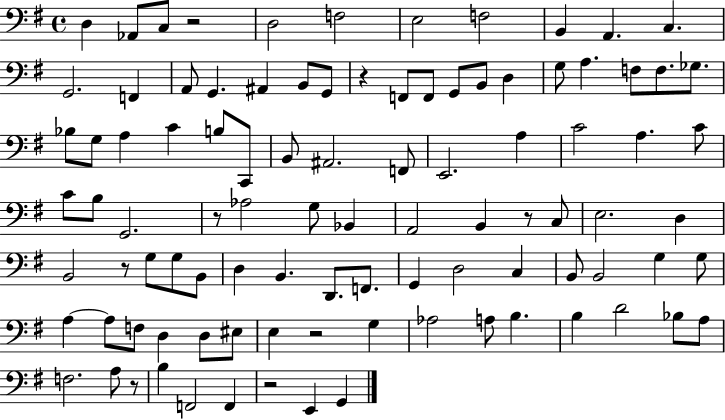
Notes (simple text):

D3/q Ab2/e C3/e R/h D3/h F3/h E3/h F3/h B2/q A2/q. C3/q. G2/h. F2/q A2/e G2/q. A#2/q B2/e G2/e R/q F2/e F2/e G2/e B2/e D3/q G3/e A3/q. F3/e F3/e. Gb3/e. Bb3/e G3/e A3/q C4/q B3/e C2/e B2/e A#2/h. F2/e E2/h. A3/q C4/h A3/q. C4/e C4/e B3/e G2/h. R/e Ab3/h G3/e Bb2/q A2/h B2/q R/e C3/e E3/h. D3/q B2/h R/e G3/e G3/e B2/e D3/q B2/q. D2/e. F2/e. G2/q D3/h C3/q B2/e B2/h G3/q G3/e A3/q A3/e F3/e D3/q D3/e E#3/e E3/q R/h G3/q Ab3/h A3/e B3/q. B3/q D4/h Bb3/e A3/e F3/h. A3/e R/e B3/q F2/h F2/q R/h E2/q G2/q